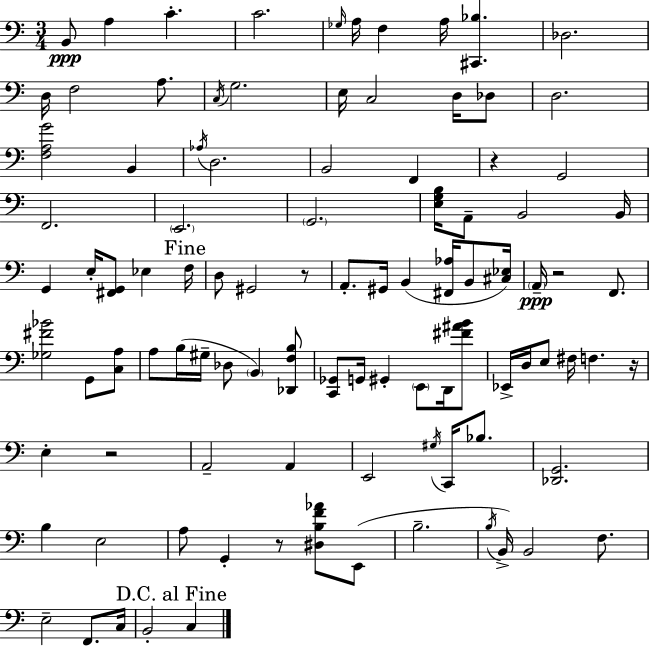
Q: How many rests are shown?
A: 6